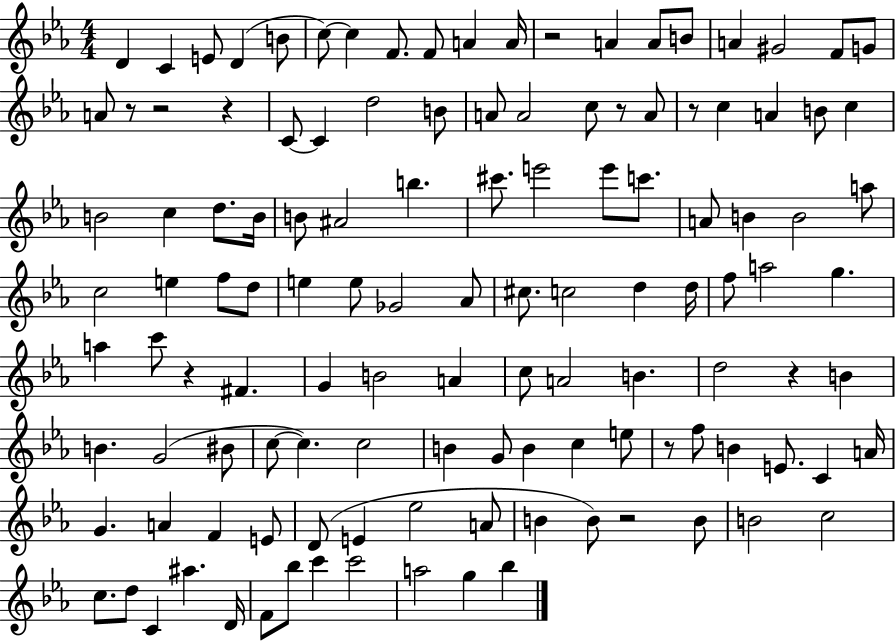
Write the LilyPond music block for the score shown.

{
  \clef treble
  \numericTimeSignature
  \time 4/4
  \key ees \major
  d'4 c'4 e'8 d'4( b'8 | c''8~) c''4 f'8. f'8 a'4 a'16 | r2 a'4 a'8 b'8 | a'4 gis'2 f'8 g'8 | \break a'8 r8 r2 r4 | c'8~ c'4 d''2 b'8 | a'8 a'2 c''8 r8 a'8 | r8 c''4 a'4 b'8 c''4 | \break b'2 c''4 d''8. b'16 | b'8 ais'2 b''4. | cis'''8. e'''2 e'''8 c'''8. | a'8 b'4 b'2 a''8 | \break c''2 e''4 f''8 d''8 | e''4 e''8 ges'2 aes'8 | cis''8. c''2 d''4 d''16 | f''8 a''2 g''4. | \break a''4 c'''8 r4 fis'4. | g'4 b'2 a'4 | c''8 a'2 b'4. | d''2 r4 b'4 | \break b'4. g'2( bis'8 | c''8~ c''4.) c''2 | b'4 g'8 b'4 c''4 e''8 | r8 f''8 b'4 e'8. c'4 a'16 | \break g'4. a'4 f'4 e'8 | d'8( e'4 ees''2 a'8 | b'4 b'8) r2 b'8 | b'2 c''2 | \break c''8. d''8 c'4 ais''4. d'16 | f'8 bes''8 c'''4 c'''2 | a''2 g''4 bes''4 | \bar "|."
}